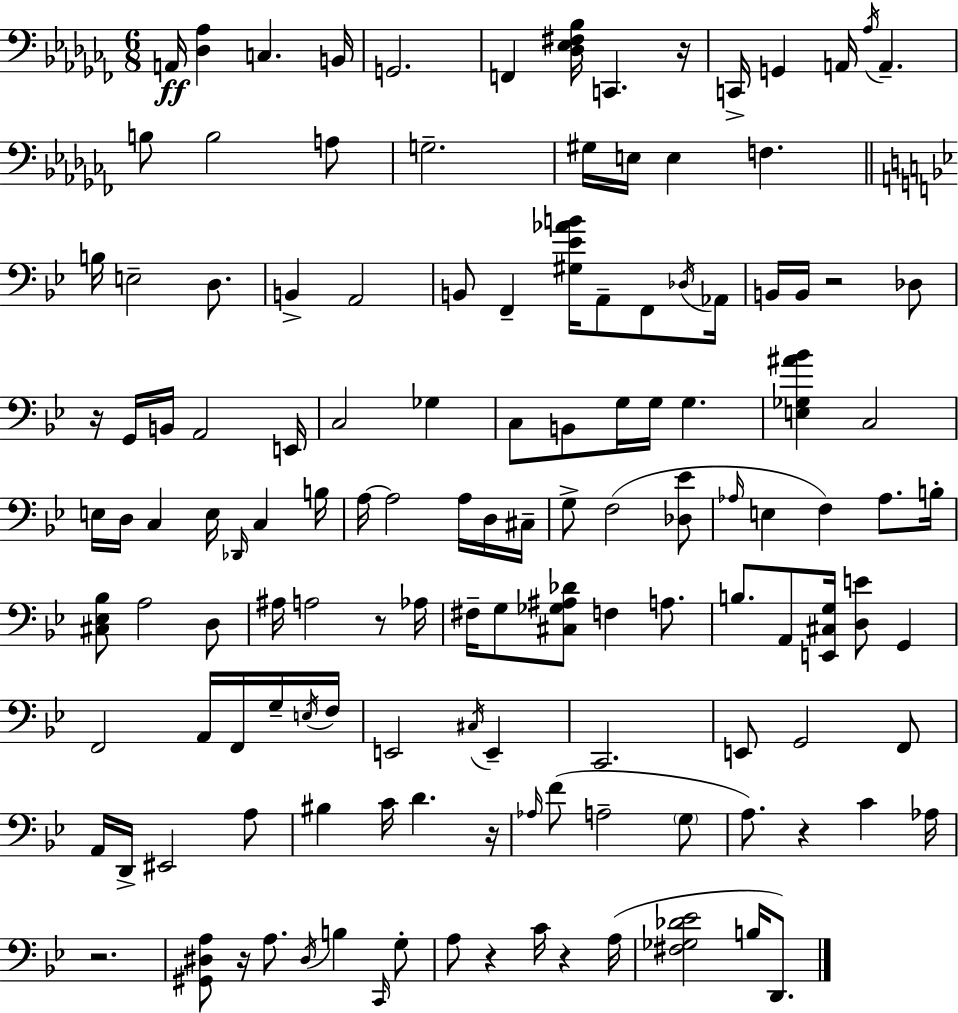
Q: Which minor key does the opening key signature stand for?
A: Ab minor